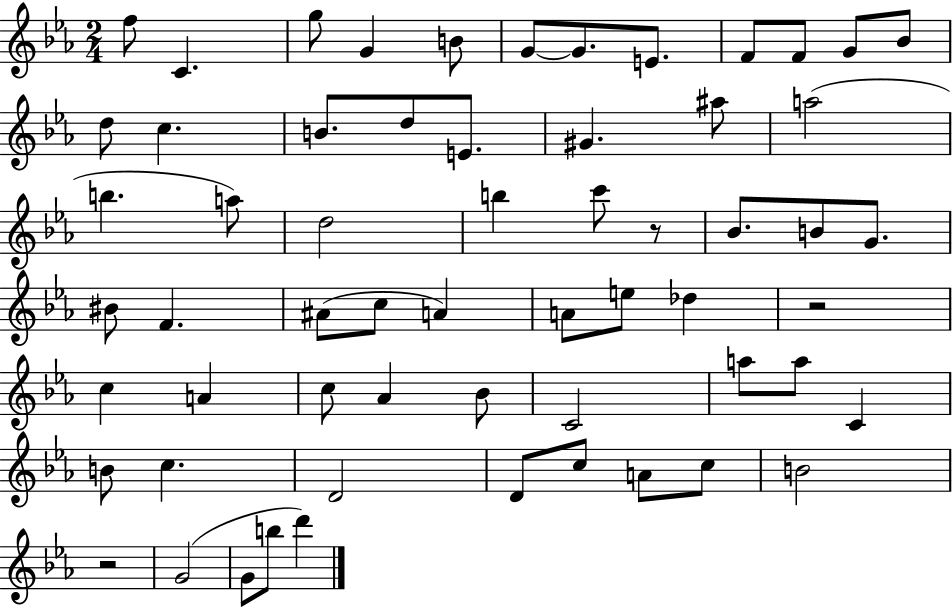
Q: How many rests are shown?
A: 3